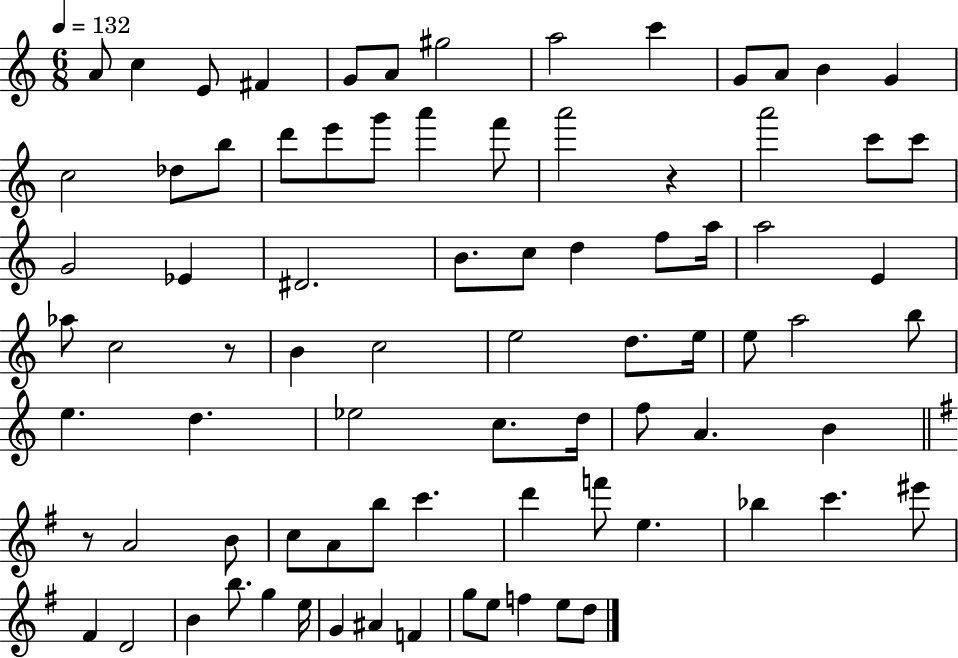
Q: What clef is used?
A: treble